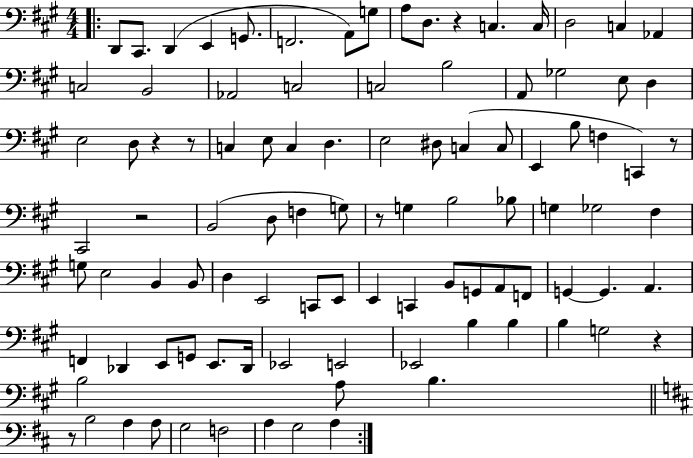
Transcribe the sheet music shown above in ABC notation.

X:1
T:
M:4/4
L:1/8
K:A clef=bass
|: D,, C,,3/2 (D,,2 E,,2 =G,,3/2 | =F,,6 A,,) =G, | A, D,3/2 z2 =C,3 =C,/2 | D,4 =C,2 _A,,2 |
=C,4 B,,4 | _A,,4 =C,4 | =C,4 B,4 | A,, _G,4 E, D,2 |
E,4 D, z2 z | =C,2 E, =C,2 D,3 | E,4 ^D, (=C,2 =C, | E,,2 B, =F,2 =C,,2) z |
C,,4 z4 | (B,,4 D, =F,2 =G,) | z =G,2 B,4 _B, | =G,2 _G,4 F,2 |
=G, E,4 B,,2 B,, | D,2 E,,4 =C,, E,, | E,,2 =C,,2 B,, =G,, A,, =F,, | =G,,2- =G,,3 A,,3 |
=F,,2 _D,,2 E,, =G,, E,,3/2 _D,,/2 | _E,,4 =E,,4 | _E,,4 B,2 B,2 | B,2 =G,4 z2 |
B,4 A, B,3 ||
K:Bm clef=bass
z B,4 A,2 A, | G,4 =F,4 | A,2 G,4 A,2 :|